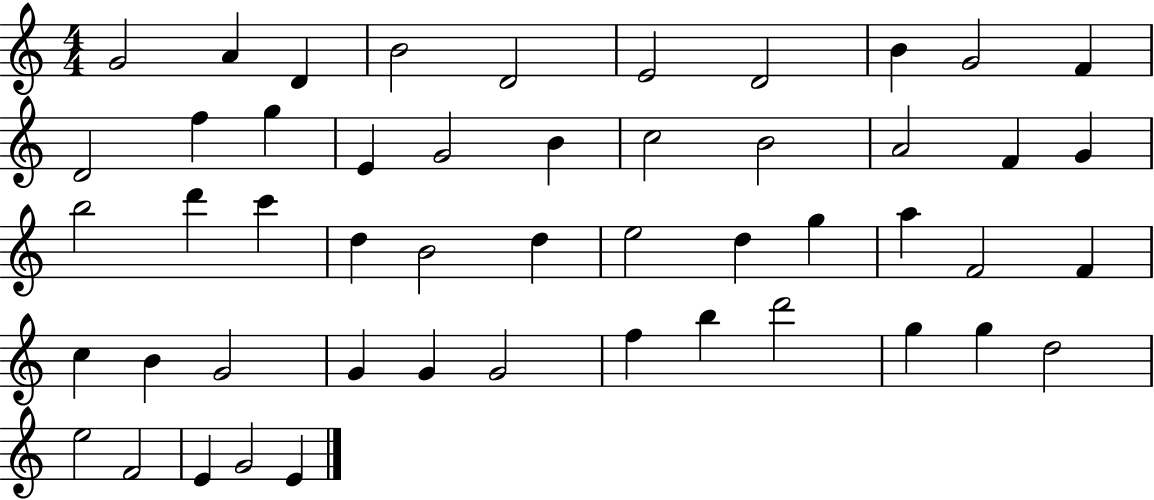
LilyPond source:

{
  \clef treble
  \numericTimeSignature
  \time 4/4
  \key c \major
  g'2 a'4 d'4 | b'2 d'2 | e'2 d'2 | b'4 g'2 f'4 | \break d'2 f''4 g''4 | e'4 g'2 b'4 | c''2 b'2 | a'2 f'4 g'4 | \break b''2 d'''4 c'''4 | d''4 b'2 d''4 | e''2 d''4 g''4 | a''4 f'2 f'4 | \break c''4 b'4 g'2 | g'4 g'4 g'2 | f''4 b''4 d'''2 | g''4 g''4 d''2 | \break e''2 f'2 | e'4 g'2 e'4 | \bar "|."
}